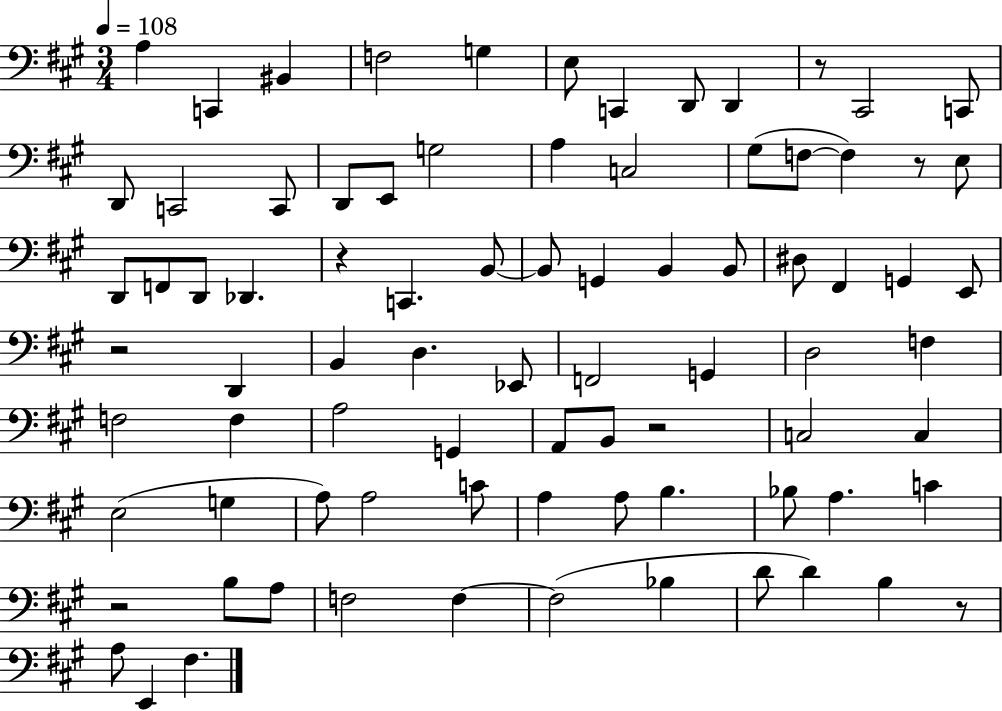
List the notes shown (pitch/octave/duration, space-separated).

A3/q C2/q B#2/q F3/h G3/q E3/e C2/q D2/e D2/q R/e C#2/h C2/e D2/e C2/h C2/e D2/e E2/e G3/h A3/q C3/h G#3/e F3/e F3/q R/e E3/e D2/e F2/e D2/e Db2/q. R/q C2/q. B2/e B2/e G2/q B2/q B2/e D#3/e F#2/q G2/q E2/e R/h D2/q B2/q D3/q. Eb2/e F2/h G2/q D3/h F3/q F3/h F3/q A3/h G2/q A2/e B2/e R/h C3/h C3/q E3/h G3/q A3/e A3/h C4/e A3/q A3/e B3/q. Bb3/e A3/q. C4/q R/h B3/e A3/e F3/h F3/q F3/h Bb3/q D4/e D4/q B3/q R/e A3/e E2/q F#3/q.